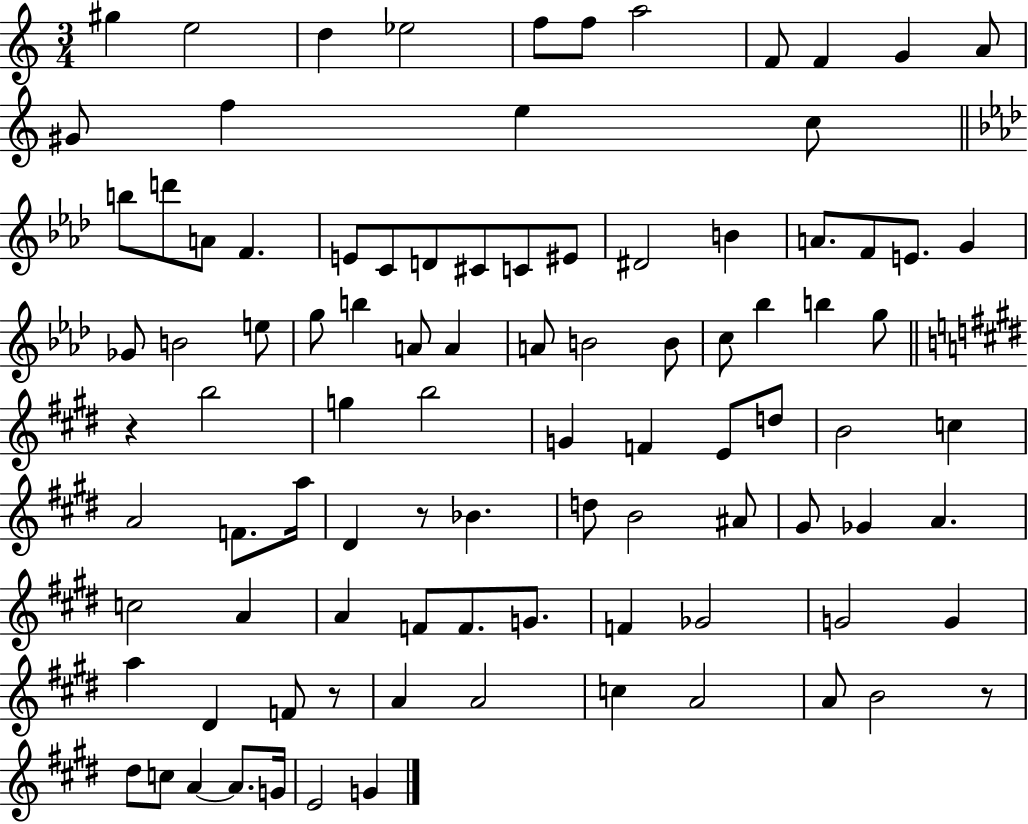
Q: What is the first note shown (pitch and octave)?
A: G#5